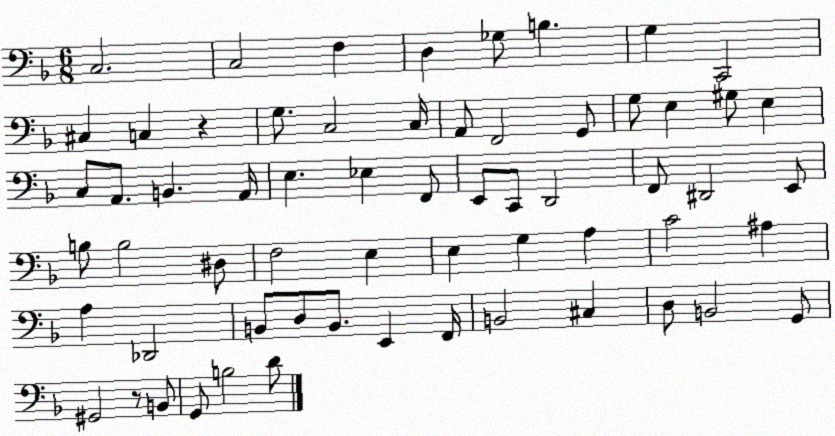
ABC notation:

X:1
T:
M:6/8
L:1/8
K:F clef=bass
C,6 | C,4 F,2 | D,2 _G, =B,3 | G,2 C,,4 |
^C,2 =C,2 z2 | G,3/2 C,4 C,/2 | A,, F,,4 G,, | G, E,2 ^G, E,2 |
C, A,,3/2 =B,,3 A,,/2 | E,3 _E,2 F,, | E,, C,, D,,4 | F,, ^D,,4 E,, |
=B, =B,4 ^D, | F,4 E,2 | E,2 G,2 A,2 | C4 ^A,2 |
A,2 _D,,4 | =B,, D, =B,,3/2 E,,2 F,,/2 | =B,,4 ^C,2 | D, =B,,4 G,, |
^G,,4 z =B,, | G,, =B,4 D |]